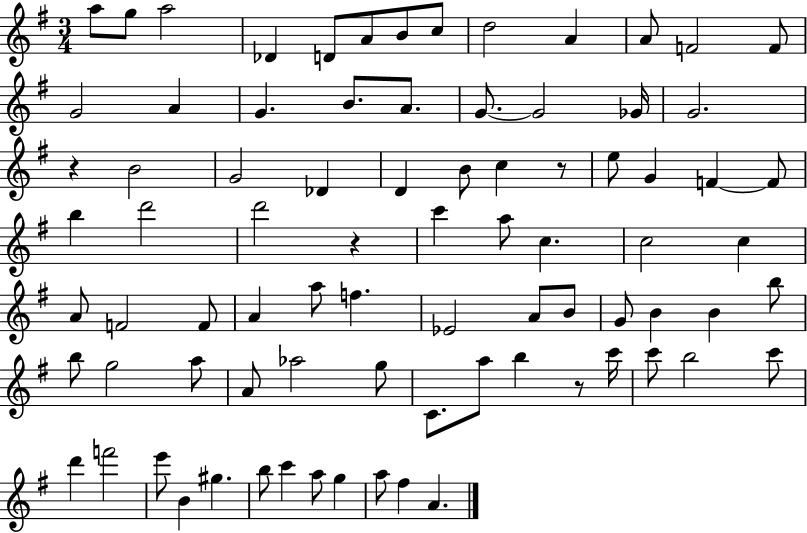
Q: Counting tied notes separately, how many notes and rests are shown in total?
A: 82